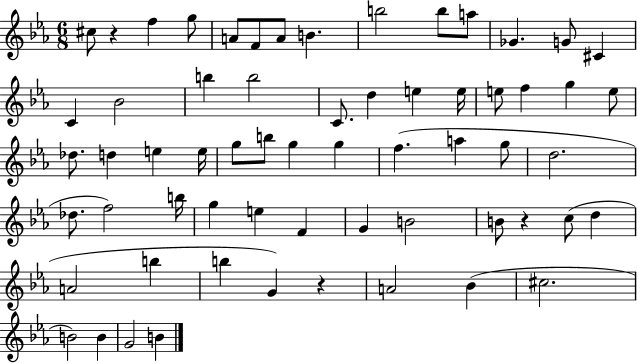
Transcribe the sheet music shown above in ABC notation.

X:1
T:
M:6/8
L:1/8
K:Eb
^c z2 f2 g | =A F =A =B3 | =b4 =b =a | _G3 =G ^C2 |
C2 B4 | =b2 =b4 | C3/2 d2 =e2 =e/2 | =e f2 g2 =e |
_d3/2 =d2 =e2 =e/2 | g =b g2 g2 | (f3 =a2 g | d6 |
_d3/2 f4) =b/2 | g2 =e2 F2 | G2 =B4 | =B z2 (c d2 |
=A4 =b2 | =b2 G2) z2 | =A4 (B2 | ^c6 |
=B4) =B2 | G4 =B2 |]